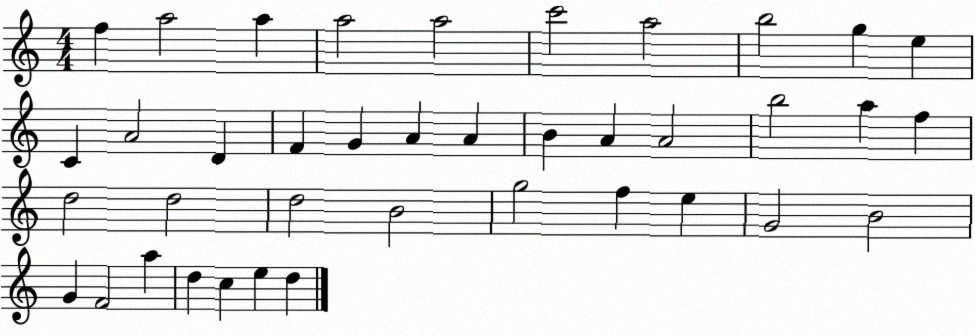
X:1
T:
M:4/4
L:1/8
K:C
f2 a4 a2 | a4 a4 | c'4 a4 | b4 g2 e2 |
C2 A4 D2 | F2 G2 A2 A2 | B2 A2 A4 | b4 a2 f2 |
d4 d4 | d4 B4 | g4 f2 e2 | G4 B4 |
G2 F4 a2 | d2 c2 e2 d2 |]